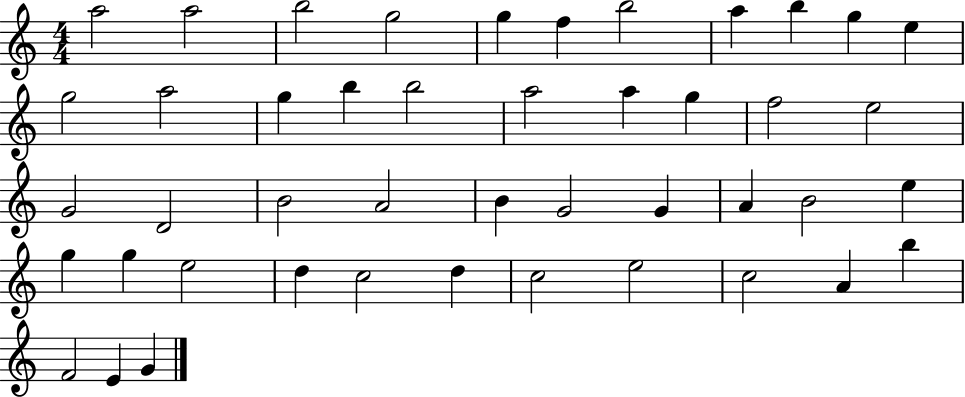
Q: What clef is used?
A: treble